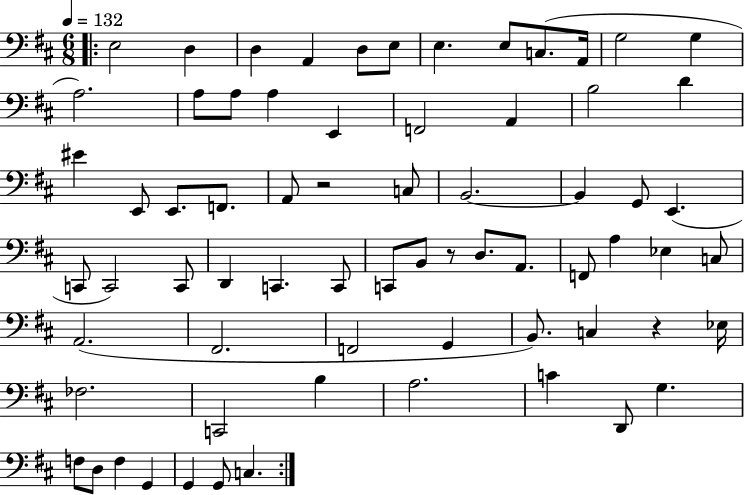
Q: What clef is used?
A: bass